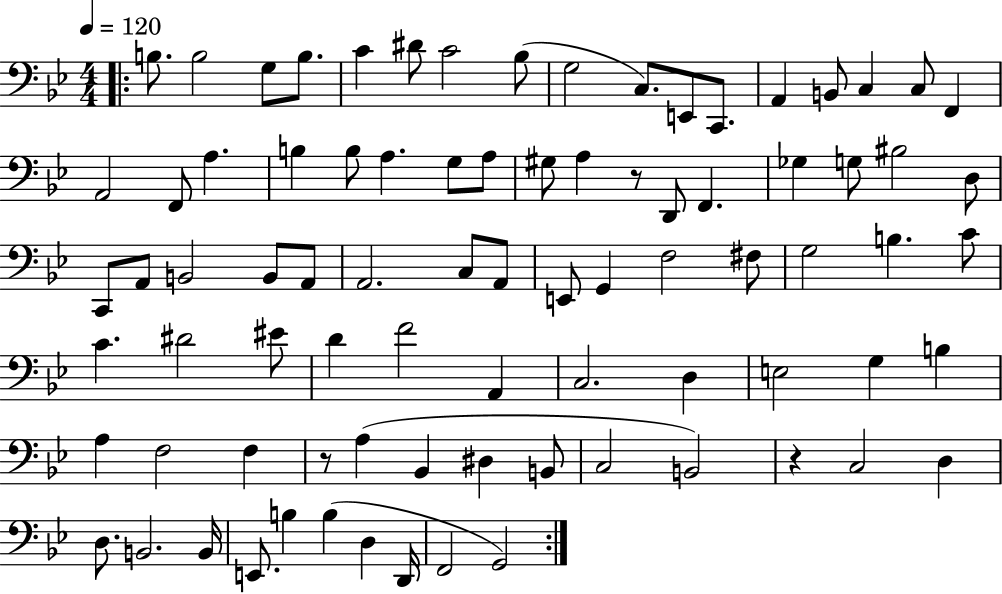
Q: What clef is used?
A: bass